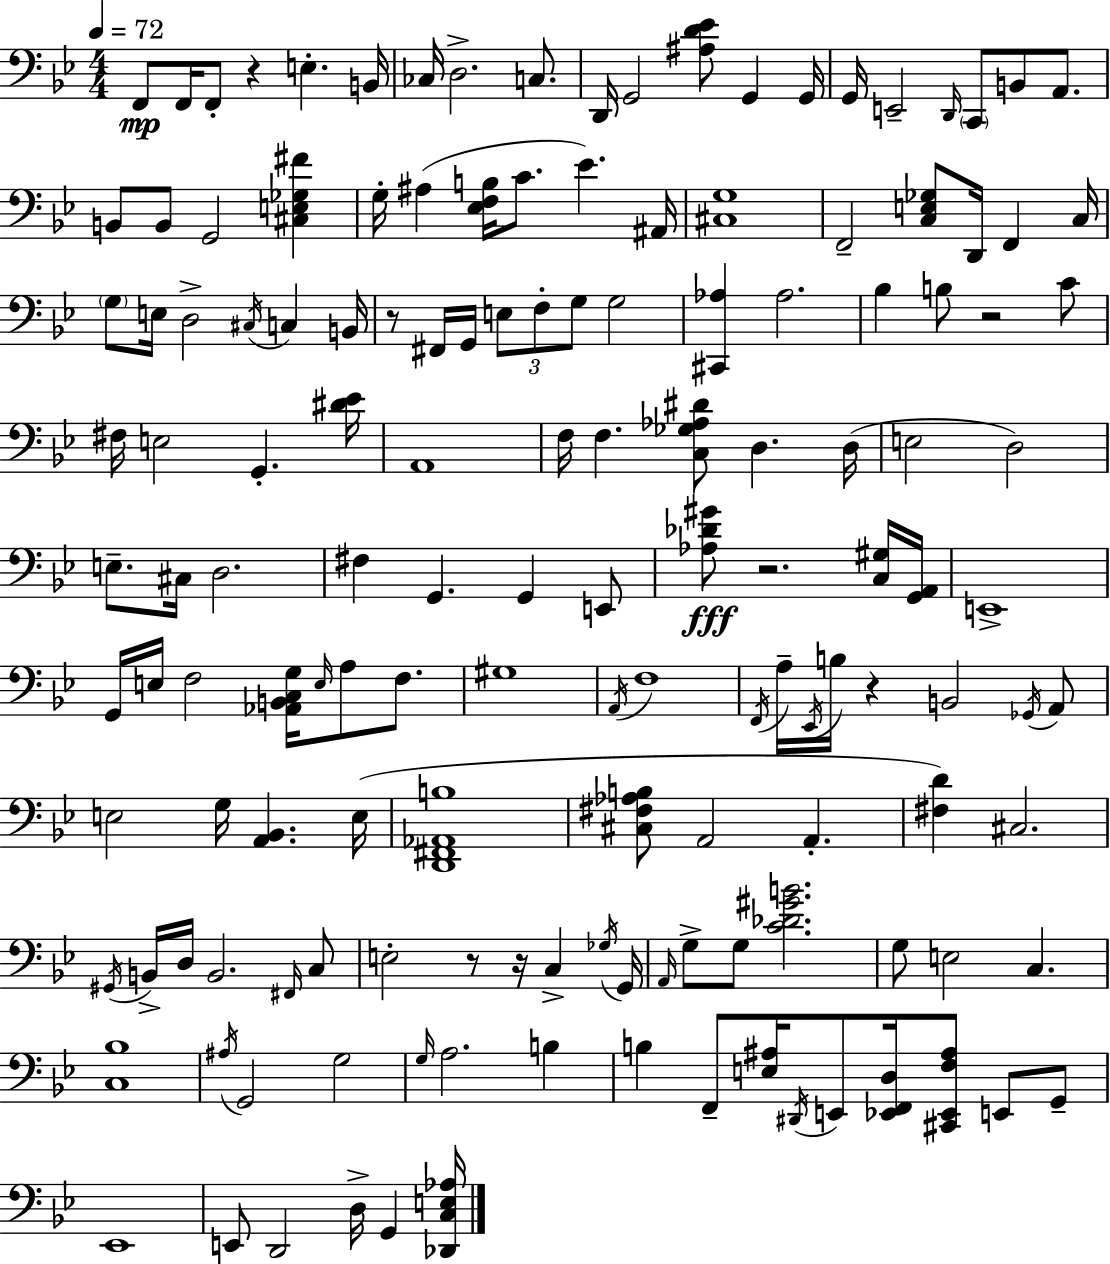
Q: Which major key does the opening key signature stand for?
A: Bb major